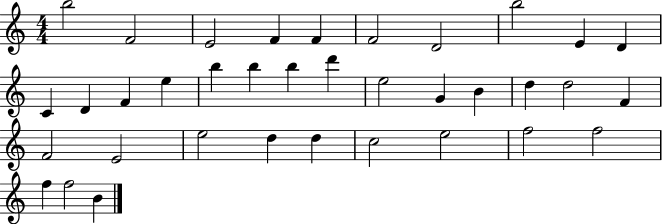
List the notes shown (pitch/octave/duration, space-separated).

B5/h F4/h E4/h F4/q F4/q F4/h D4/h B5/h E4/q D4/q C4/q D4/q F4/q E5/q B5/q B5/q B5/q D6/q E5/h G4/q B4/q D5/q D5/h F4/q F4/h E4/h E5/h D5/q D5/q C5/h E5/h F5/h F5/h F5/q F5/h B4/q